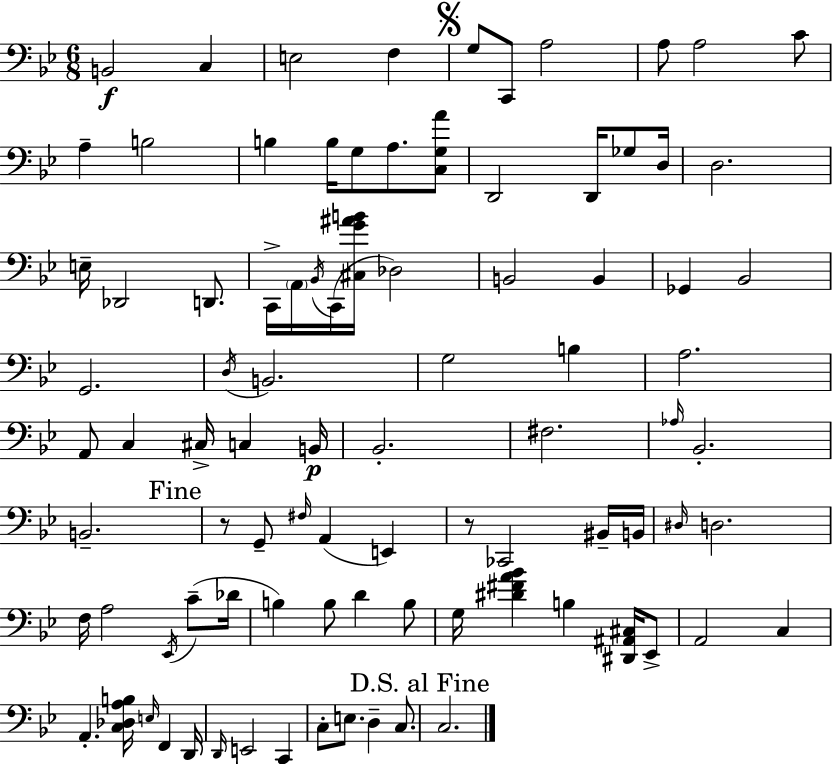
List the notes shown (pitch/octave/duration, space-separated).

B2/h C3/q E3/h F3/q G3/e C2/e A3/h A3/e A3/h C4/e A3/q B3/h B3/q B3/s G3/e A3/e. [C3,G3,A4]/e D2/h D2/s Gb3/e D3/s D3/h. E3/s Db2/h D2/e. C2/s A2/s {Bb2/s} C2/s [C#3,G4,A#4,B4]/s Db3/h B2/h B2/q Gb2/q Bb2/h G2/h. {D3/s} B2/h. G3/h B3/q A3/h. A2/e C3/q C#3/s C3/q B2/s Bb2/h. F#3/h. {Ab3/s} Bb2/h. B2/h. R/e G2/e {F#3/s} A2/q E2/q R/e Cb2/h B#2/s B2/s {D#3/s} D3/h. F3/s A3/h {Eb2/s} C4/e Db4/s B3/q B3/e D4/q B3/e G3/s [D#4,F#4,A4,Bb4]/q B3/q [D#2,A#2,C#3]/s Eb2/e A2/h C3/q A2/q. [C3,Db3,A3,B3]/s {E3/s} F2/q D2/s {D2/s} E2/h C2/q C3/e E3/e. D3/q C3/e. C3/h.